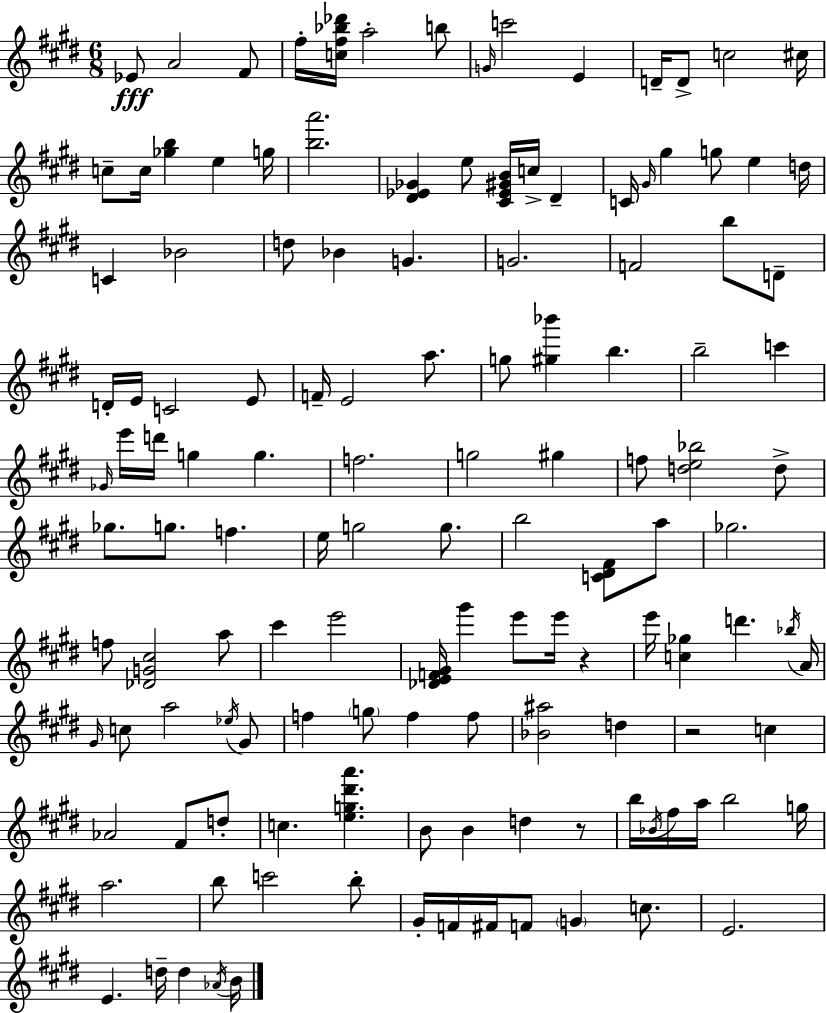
Eb4/e A4/h F#4/e F#5/s [C5,F#5,Bb5,Db6]/s A5/h B5/e {G4/s} C6/h E4/q D4/s D4/e C5/h C#5/s C5/e C5/s [Gb5,B5]/q E5/q G5/s [B5,A6]/h. [D#4,Eb4,Gb4]/q E5/e [C#4,Eb4,G#4,B4]/s C5/s D#4/q C4/s {G#4/s} G#5/q G5/e E5/q D5/s C4/q Bb4/h D5/e Bb4/q G4/q. G4/h. F4/h B5/e D4/e D4/s E4/s C4/h E4/e F4/s E4/h A5/e. G5/e [G#5,Bb6]/q B5/q. B5/h C6/q {Gb4/s} E6/s D6/s G5/q G5/q. F5/h. G5/h G#5/q F5/e [D5,E5,Bb5]/h D5/e Gb5/e. G5/e. F5/q. E5/s G5/h G5/e. B5/h [C4,D#4,F#4]/e A5/e Gb5/h. F5/e [Db4,G4,C#5]/h A5/e C#6/q E6/h [Db4,E4,F4,G#4]/s G#6/q E6/e E6/s R/q E6/s [C5,Gb5]/q D6/q. {Bb5/s} A4/s {G#4/s} C5/e A5/h {Eb5/s} G#4/e F5/q G5/e F5/q F5/e [Bb4,A#5]/h D5/q R/h C5/q Ab4/h F#4/e D5/e C5/q. [E5,G5,D#6,A6]/q. B4/e B4/q D5/q R/e B5/s {Bb4/s} F#5/s A5/s B5/h G5/s A5/h. B5/e C6/h B5/e G#4/s F4/s F#4/s F4/e G4/q C5/e. E4/h. E4/q. D5/s D5/q {Ab4/s} B4/s